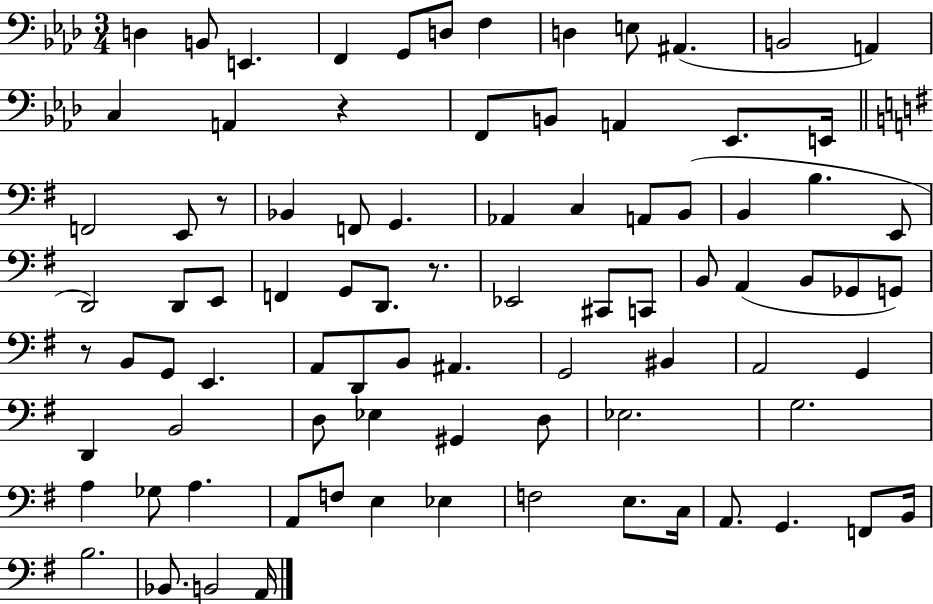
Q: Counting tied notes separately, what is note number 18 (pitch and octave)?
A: Eb2